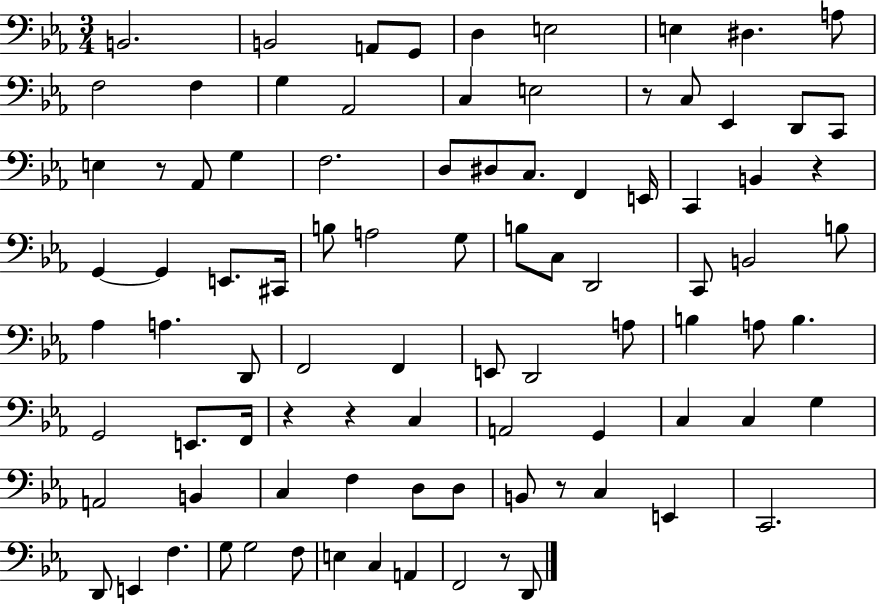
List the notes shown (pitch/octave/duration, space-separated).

B2/h. B2/h A2/e G2/e D3/q E3/h E3/q D#3/q. A3/e F3/h F3/q G3/q Ab2/h C3/q E3/h R/e C3/e Eb2/q D2/e C2/e E3/q R/e Ab2/e G3/q F3/h. D3/e D#3/e C3/e. F2/q E2/s C2/q B2/q R/q G2/q G2/q E2/e. C#2/s B3/e A3/h G3/e B3/e C3/e D2/h C2/e B2/h B3/e Ab3/q A3/q. D2/e F2/h F2/q E2/e D2/h A3/e B3/q A3/e B3/q. G2/h E2/e. F2/s R/q R/q C3/q A2/h G2/q C3/q C3/q G3/q A2/h B2/q C3/q F3/q D3/e D3/e B2/e R/e C3/q E2/q C2/h. D2/e E2/q F3/q. G3/e G3/h F3/e E3/q C3/q A2/q F2/h R/e D2/e